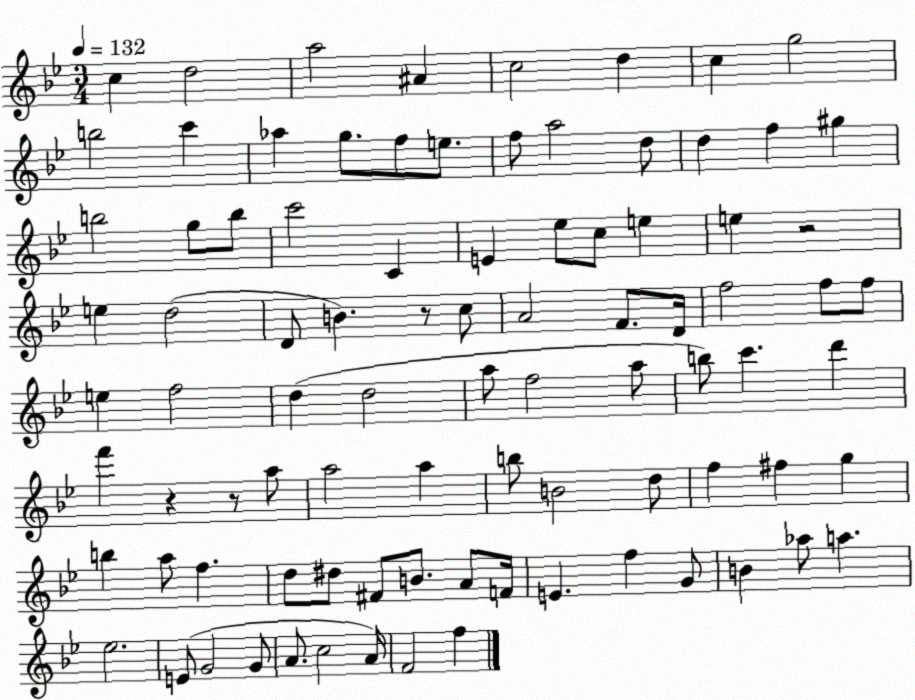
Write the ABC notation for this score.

X:1
T:
M:3/4
L:1/8
Q:1/4=132
K:Bb
c2 d4 | a4 ^A2 | c4 d2 | c2 g4 |
=b4 c'2 | _a2 g3/2 f =e3/2 | f a4 d | d2 f2 ^g2 |
=b4 g =b | c'4 C2 | =E2 _e c =e2 | =e2 z4 |
=e2 (d4 | D =B3) z c | A4 F3/2 D/2 | f4 f f |
=e2 f4 | (d2 d4 | a f4 a | =b) c'3 d'2 |
f'2 z2 z a | a4 a2 | =b =B4 d | f2 ^f2 g2 |
=b2 a f3 | d ^d ^F =B3/2 A =F/2 | =E3 f2 G | =B2 _a =a3 |
e6 | (=E G4 G | A3/2 c4 A/2) | F4 f2 |]